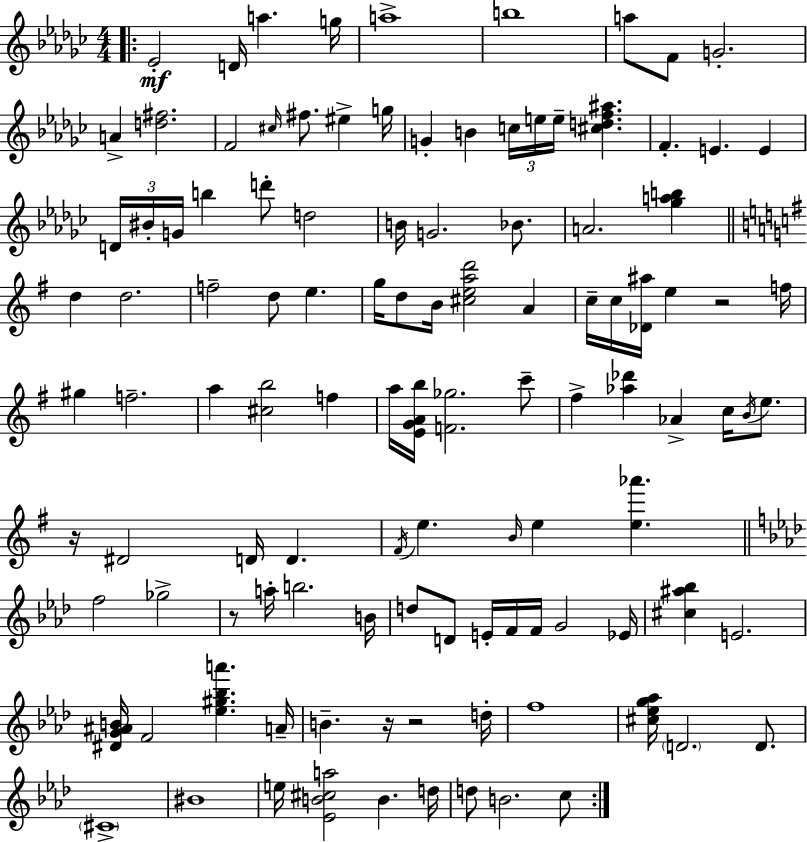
{
  \clef treble
  \numericTimeSignature
  \time 4/4
  \key ees \minor
  \repeat volta 2 { \bar ".|:" ees'2-.\mf d'16 a''4. g''16 | a''1-> | b''1 | a''8 f'8 g'2.-. | \break a'4-> <d'' fis''>2. | f'2 \grace { cis''16 } fis''8. eis''4-> g''16 | g'4-. b'4 \tuplet 3/2 { c''16 e''16 e''16-- } <cis'' d'' f'' ais''>4. | f'4.-. e'4. e'4 | \break \tuplet 3/2 { d'16 bis'16-. g'16 } b''4 d'''8-. d''2 | b'16 g'2. bes'8. | a'2. <ges'' a'' b''>4 | \bar "||" \break \key g \major d''4 d''2. | f''2-- d''8 e''4. | g''16 d''8 b'16 <cis'' e'' a'' d'''>2 a'4 | c''16-- c''16 <des' ais''>16 e''4 r2 f''16 | \break gis''4 f''2.-- | a''4 <cis'' b''>2 f''4 | a''16 <e' g' a' b''>16 <f' ges''>2. c'''8-- | fis''4-> <aes'' des'''>4 aes'4-> c''16 \acciaccatura { b'16 } e''8. | \break r16 dis'2 d'16 d'4. | \acciaccatura { fis'16 } e''4. \grace { b'16 } e''4 <e'' aes'''>4. | \bar "||" \break \key f \minor f''2 ges''2-> | r8 a''16-. b''2. b'16 | d''8 d'8 e'16-. f'16 f'16 g'2 ees'16 | <cis'' ais'' bes''>4 e'2. | \break <dis' g' ais' b'>16 f'2 <ees'' gis'' bes'' a'''>4. a'16-- | b'4.-- r16 r2 d''16-. | f''1 | <cis'' ees'' g'' aes''>16 \parenthesize d'2. d'8. | \break \parenthesize cis'1-> | bis'1 | e''16 <ees' b' cis'' a''>2 b'4. d''16 | d''8 b'2. c''8 | \break }
}